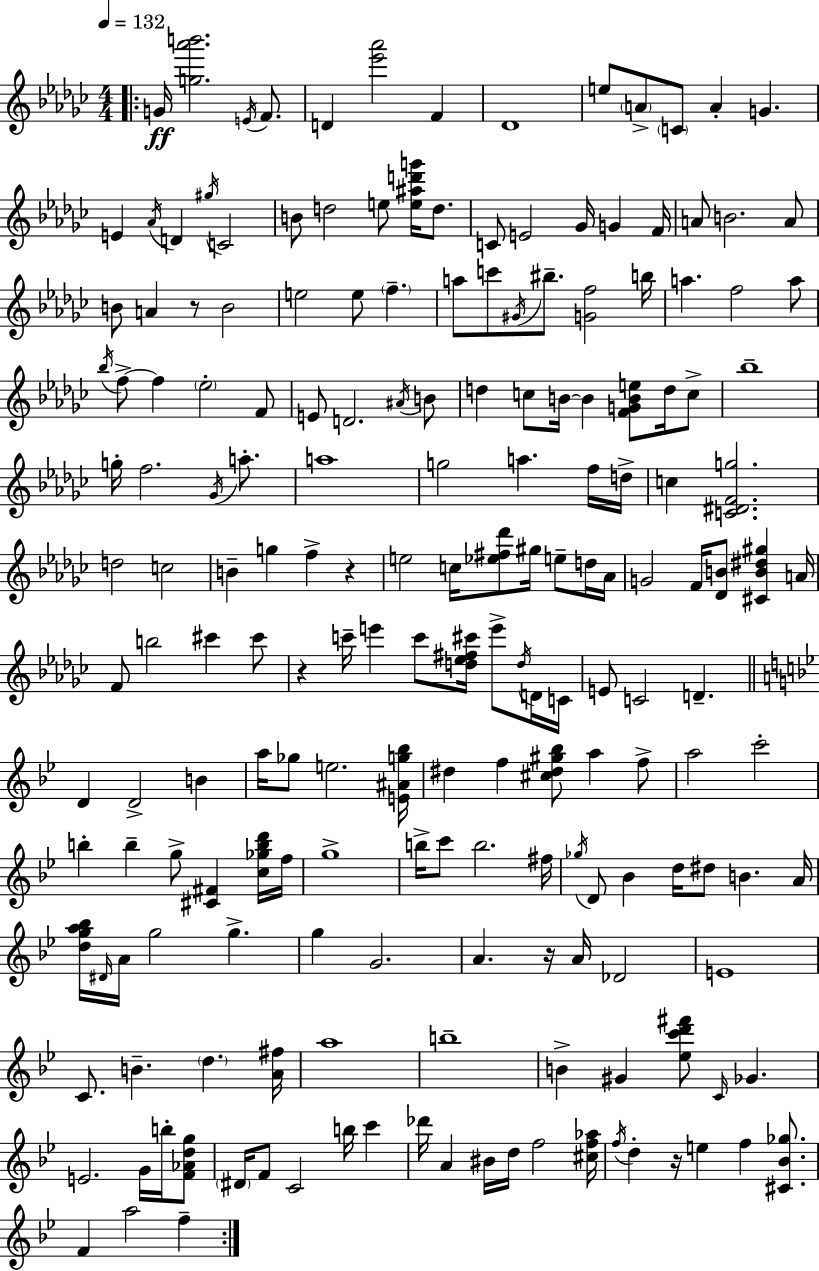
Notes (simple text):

G4/s [G5,Ab6,B6]/h. {E4/s} F4/e. D4/q [Eb6,Ab6]/h F4/q Db4/w E5/e A4/e C4/e A4/q G4/q. E4/q {Ab4/s} D4/q {G#5/s} C4/h B4/e D5/h E5/e [E5,A#5,D6,G6]/s D5/e. C4/e E4/h Gb4/s G4/q F4/s A4/e B4/h. A4/e B4/e A4/q R/e B4/h E5/h E5/e F5/q. A5/e C6/e {G#4/s} B#5/e. [G4,F5]/h B5/s A5/q. F5/h A5/e {Bb5/s} F5/e F5/q Eb5/h F4/e E4/e D4/h. {A#4/s} B4/e D5/q C5/e B4/s B4/q [F4,G4,B4,E5]/e D5/s C5/e Bb5/w G5/s F5/h. {Gb4/s} A5/e. A5/w G5/h A5/q. F5/s D5/s C5/q [C4,D#4,F4,G5]/h. D5/h C5/h B4/q G5/q F5/q R/q E5/h C5/s [Eb5,F#5,Db6]/e G#5/s E5/e D5/s Ab4/s G4/h F4/s [Db4,B4]/e [C#4,B4,D#5,G#5]/q A4/s F4/e B5/h C#6/q C#6/e R/q C6/s E6/q C6/e [D5,Eb5,F#5,C#6]/s E6/e {D5/s} D4/s C4/s E4/e C4/h D4/q. D4/q D4/h B4/q A5/s Gb5/e E5/h. [E4,A#4,G5,Bb5]/s D#5/q F5/q [C#5,D#5,G#5,Bb5]/e A5/q F5/e A5/h C6/h B5/q B5/q G5/e [C#4,F#4]/q [C5,Gb5,B5,D6]/s F5/s G5/w B5/s C6/e B5/h. F#5/s {Gb5/s} D4/e Bb4/q D5/s D#5/e B4/q. A4/s [D5,G5,A5,Bb5]/s {D#4/s} A4/s G5/h G5/q. G5/q G4/h. A4/q. R/s A4/s Db4/h E4/w C4/e. B4/q. D5/q. [A4,F#5]/s A5/w B5/w B4/q G#4/q [Eb5,C6,D6,F#6]/e {C4/s} Gb4/q. E4/h. G4/s B5/s [F4,Ab4,D5,G5]/e D#4/s F4/e C4/h B5/s C6/q Db6/s A4/q B#4/s D5/s F5/h [C#5,F5,Ab5]/s {F5/s} D5/q R/s E5/q F5/q [C#4,Bb4,Gb5]/e. F4/q A5/h F5/q